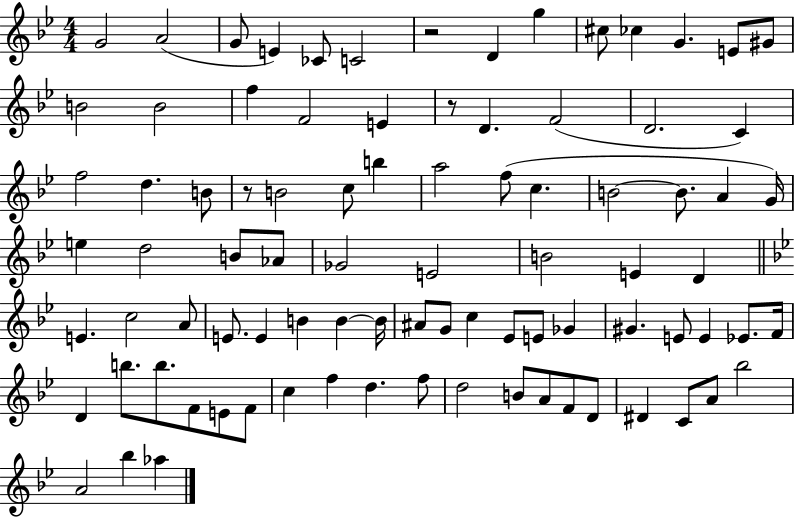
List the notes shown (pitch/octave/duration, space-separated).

G4/h A4/h G4/e E4/q Cb4/e C4/h R/h D4/q G5/q C#5/e Cb5/q G4/q. E4/e G#4/e B4/h B4/h F5/q F4/h E4/q R/e D4/q. F4/h D4/h. C4/q F5/h D5/q. B4/e R/e B4/h C5/e B5/q A5/h F5/e C5/q. B4/h B4/e. A4/q G4/s E5/q D5/h B4/e Ab4/e Gb4/h E4/h B4/h E4/q D4/q E4/q. C5/h A4/e E4/e. E4/q B4/q B4/q B4/s A#4/e G4/e C5/q Eb4/e E4/e Gb4/q G#4/q. E4/e E4/q Eb4/e. F4/s D4/q B5/e. B5/e. F4/e E4/e F4/e C5/q F5/q D5/q. F5/e D5/h B4/e A4/e F4/e D4/e D#4/q C4/e A4/e Bb5/h A4/h Bb5/q Ab5/q